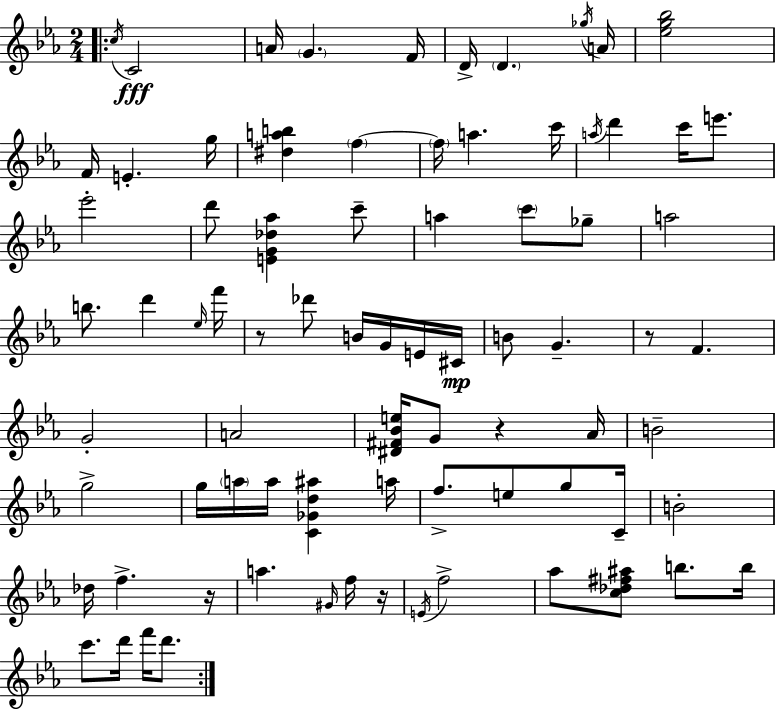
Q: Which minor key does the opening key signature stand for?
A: C minor